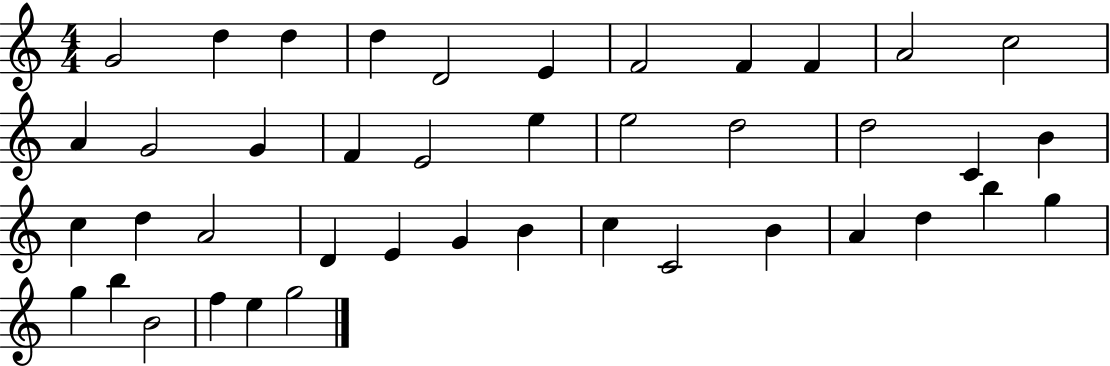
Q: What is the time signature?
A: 4/4